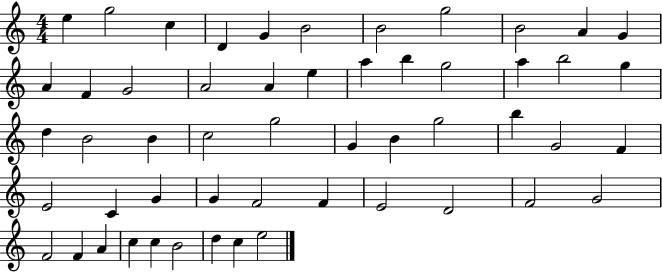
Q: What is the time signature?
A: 4/4